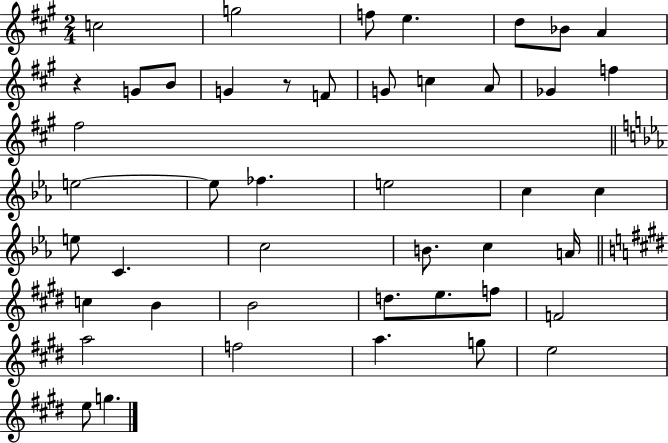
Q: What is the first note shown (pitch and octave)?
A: C5